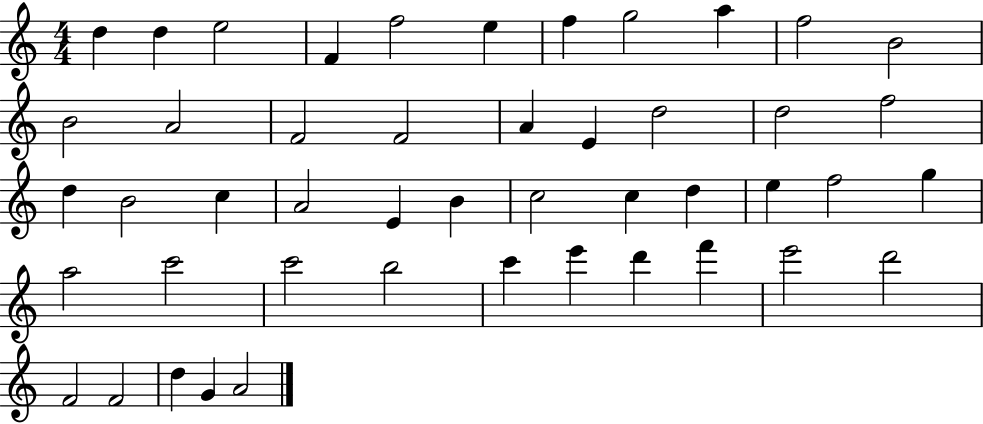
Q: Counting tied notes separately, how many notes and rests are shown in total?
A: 47